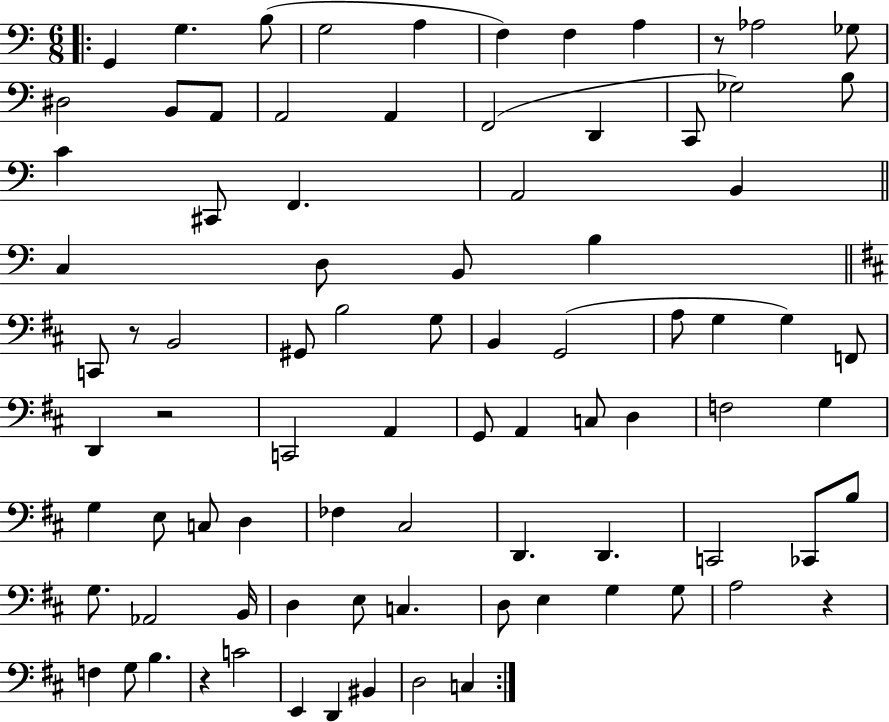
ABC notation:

X:1
T:
M:6/8
L:1/8
K:C clef=bass
|: G,,2 G,3 (B, | G,4 A,2 | F,2) F,2 A,2 | z _A,4 _G, |
^D,4 B,, A,, | A,,4 A,,2 | (F,,4 D,,2 | C,, _G,4) B, |
C2 ^C,, F,,3 | A,,4 B,,2 ||
K:Am clef=bass
C,2 D, B,, B,2 ||
K:Bm clef=bass
=C,, z B,,4 | ^G,, B,4 =G, | B,,2 (G,,4 | A, G,2 G,2) =F,, |
D,,2 z4 | =C,,4 A,,2 | G,, A,,2 =C, D,2 | =F,4 G,2 |
G,2 E, =C, D,2 | _F,2 C,4 | D,,3 D,,3 | =C,,4 _C,, B, |
G,3/2 _A,,4 B,,/2 | D,2 E, =C,3 | D, E,2 G,2 G, | A,4 z2 |
=F,2 G, B,3 | z2 =C4 | E,,2 D,,2 ^B,,2 | D,4 =C,2 :|